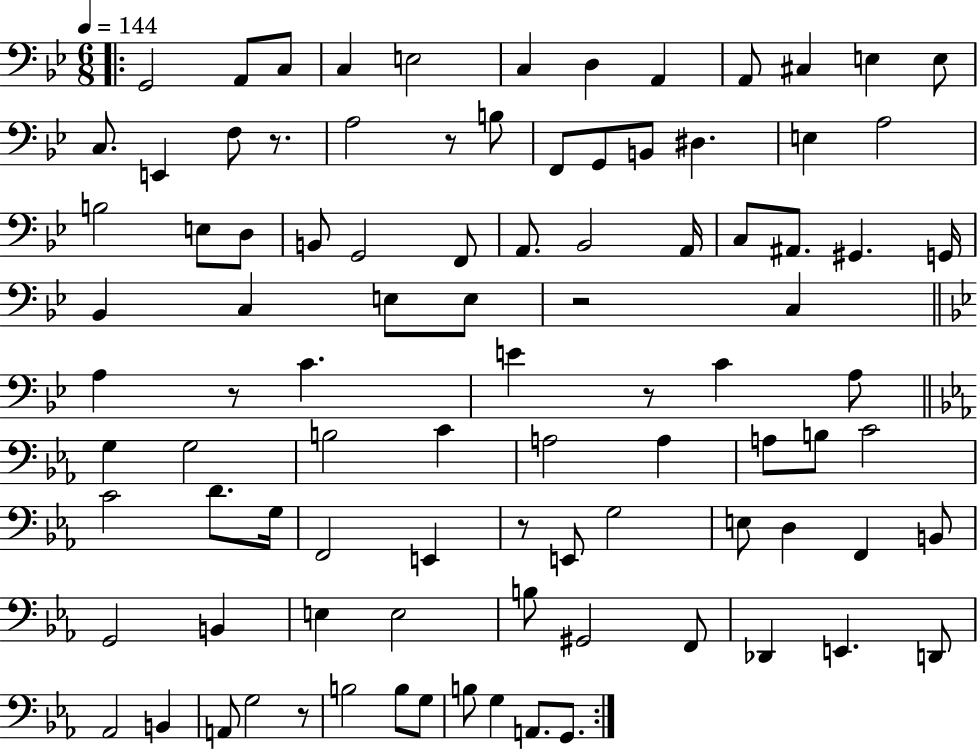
{
  \clef bass
  \numericTimeSignature
  \time 6/8
  \key bes \major
  \tempo 4 = 144
  \repeat volta 2 { \bar ".|:" g,2 a,8 c8 | c4 e2 | c4 d4 a,4 | a,8 cis4 e4 e8 | \break c8. e,4 f8 r8. | a2 r8 b8 | f,8 g,8 b,8 dis4. | e4 a2 | \break b2 e8 d8 | b,8 g,2 f,8 | a,8. bes,2 a,16 | c8 ais,8. gis,4. g,16 | \break bes,4 c4 e8 e8 | r2 c4 | \bar "||" \break \key bes \major a4 r8 c'4. | e'4 r8 c'4 a8 | \bar "||" \break \key c \minor g4 g2 | b2 c'4 | a2 a4 | a8 b8 c'2 | \break c'2 d'8. g16 | f,2 e,4 | r8 e,8 g2 | e8 d4 f,4 b,8 | \break g,2 b,4 | e4 e2 | b8 gis,2 f,8 | des,4 e,4. d,8 | \break aes,2 b,4 | a,8 g2 r8 | b2 b8 g8 | b8 g4 a,8. g,8. | \break }
}